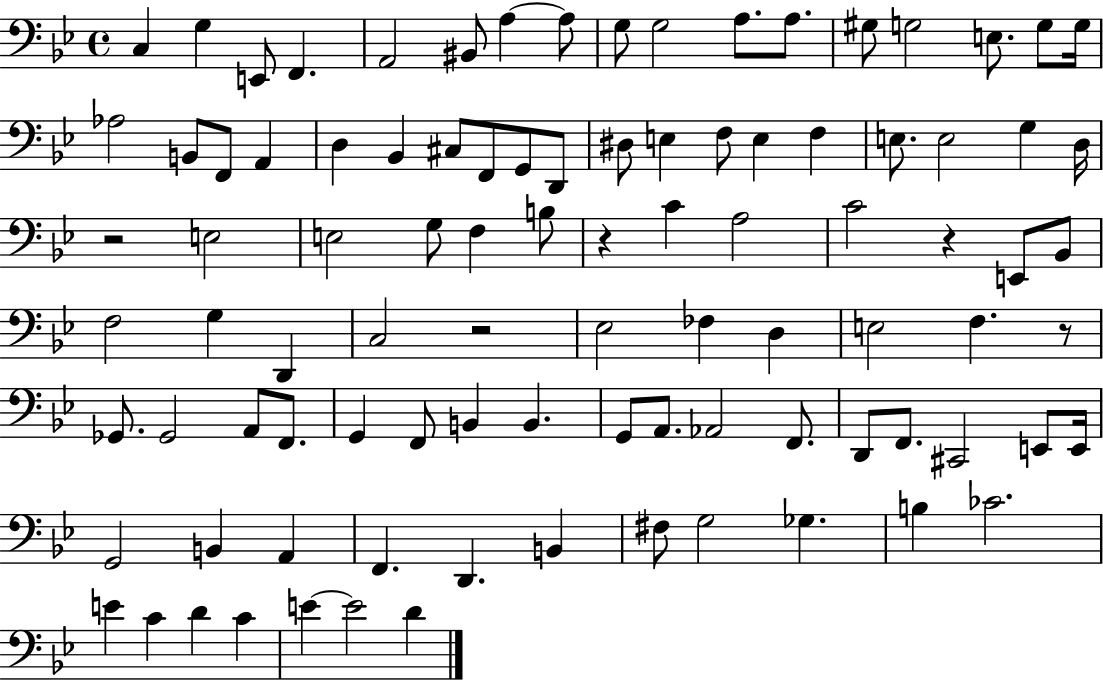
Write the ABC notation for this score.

X:1
T:
M:C
L:1/8
K:Bb clef=bass
C,2 G,2 =E,, F,,3 | A,,4 ^B,, A,2- A, | G, G,4 A,3/2 A,3/2 | ^G, =G,4 =E,3/2 =G, =G,/2 |
_A,4 =B,, F,, =A,,2 | D,2 B,,2 ^C, F,, G,, D,, | ^D, =E,2 F, =E,2 F,2 | =E,3/2 =E,4 G,2 D,/2 |
z4 =E,4 | =E,4 G, F,2 =B, | z2 C2 A,4 | C4 z2 =E,, B,, |
F,4 G,2 D,,2 | C,4 z4 | E,4 _F,2 D,2 | =E,4 F,3 z |
_G,,3/2 _G,,4 A,, F,,3/2 | G,,2 F,, =B,,2 =B,,3 | G,, A,,3/2 _A,,4 F,,3/2 | D,, F,,3/2 ^C,,4 =E,, =E,,/2 |
G,,4 =B,,2 A,,2 | F,,3 D,,3 =B,,2 | ^F, G,4 _G,3 | =B,2 _C6 |
=E2 C2 D2 C2 | =E2- =E4 D2 |]